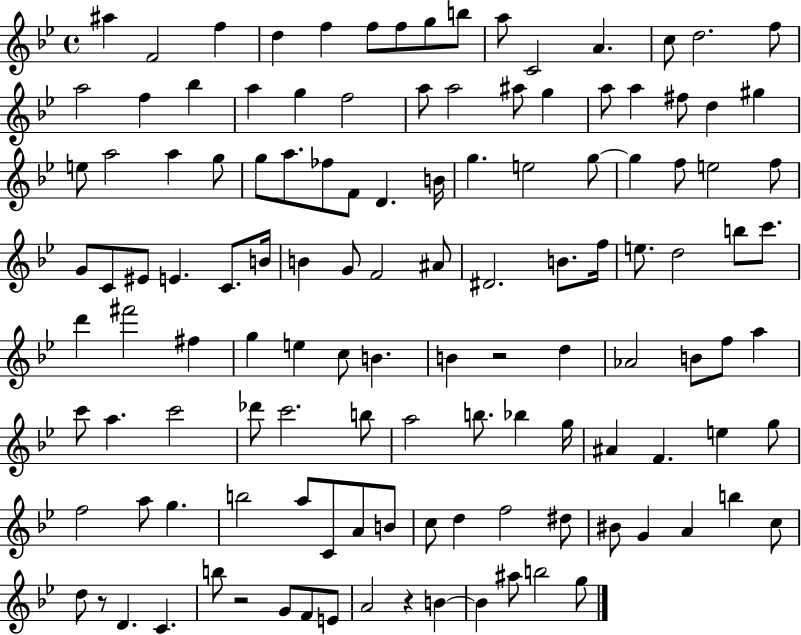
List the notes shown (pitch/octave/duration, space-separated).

A#5/q F4/h F5/q D5/q F5/q F5/e F5/e G5/e B5/e A5/e C4/h A4/q. C5/e D5/h. F5/e A5/h F5/q Bb5/q A5/q G5/q F5/h A5/e A5/h A#5/e G5/q A5/e A5/q F#5/e D5/q G#5/q E5/e A5/h A5/q G5/e G5/e A5/e. Fb5/e F4/e D4/q. B4/s G5/q. E5/h G5/e G5/q F5/e E5/h F5/e G4/e C4/e E#4/e E4/q. C4/e. B4/s B4/q G4/e F4/h A#4/e D#4/h. B4/e. F5/s E5/e. D5/h B5/e C6/e. D6/q F#6/h F#5/q G5/q E5/q C5/e B4/q. B4/q R/h D5/q Ab4/h B4/e F5/e A5/q C6/e A5/q. C6/h Db6/e C6/h. B5/e A5/h B5/e. Bb5/q G5/s A#4/q F4/q. E5/q G5/e F5/h A5/e G5/q. B5/h A5/e C4/e A4/e B4/e C5/e D5/q F5/h D#5/e B#4/e G4/q A4/q B5/q C5/e D5/e R/e D4/q. C4/q. B5/e R/h G4/e F4/e E4/e A4/h R/q B4/q B4/q A#5/e B5/h G5/e